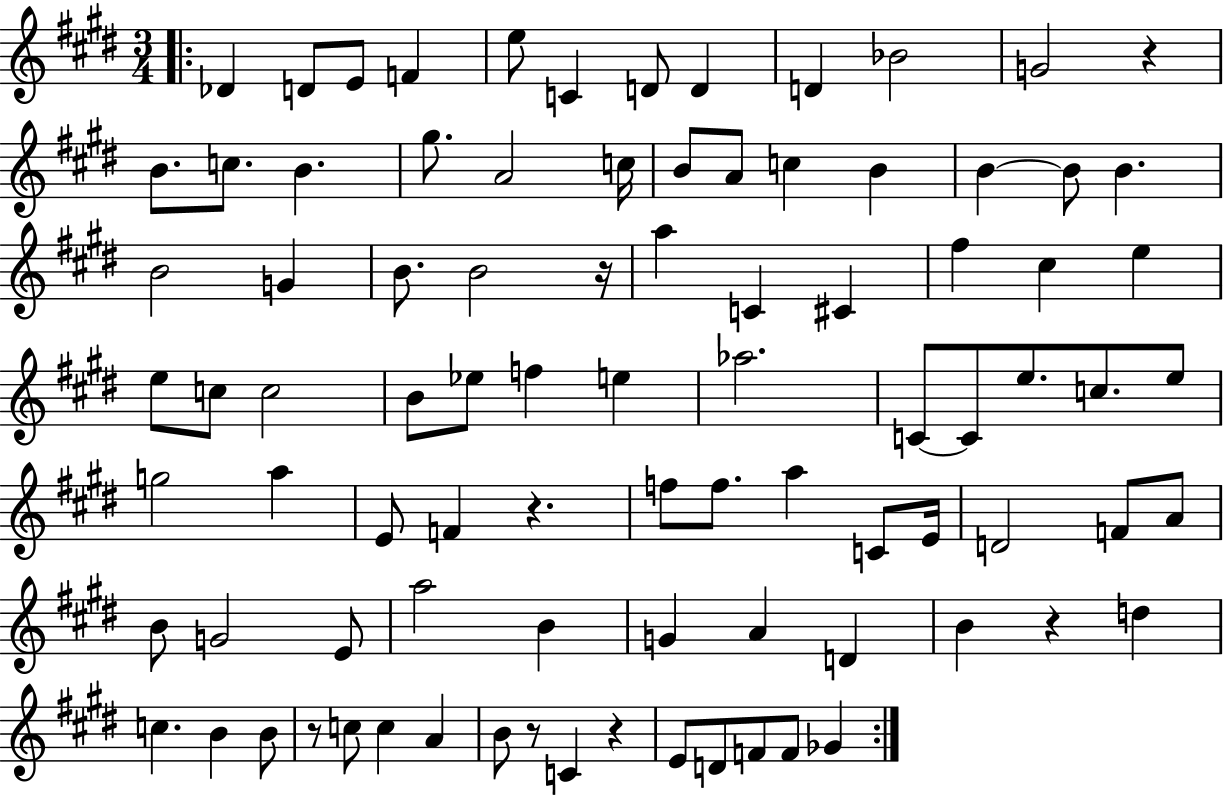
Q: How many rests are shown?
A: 7